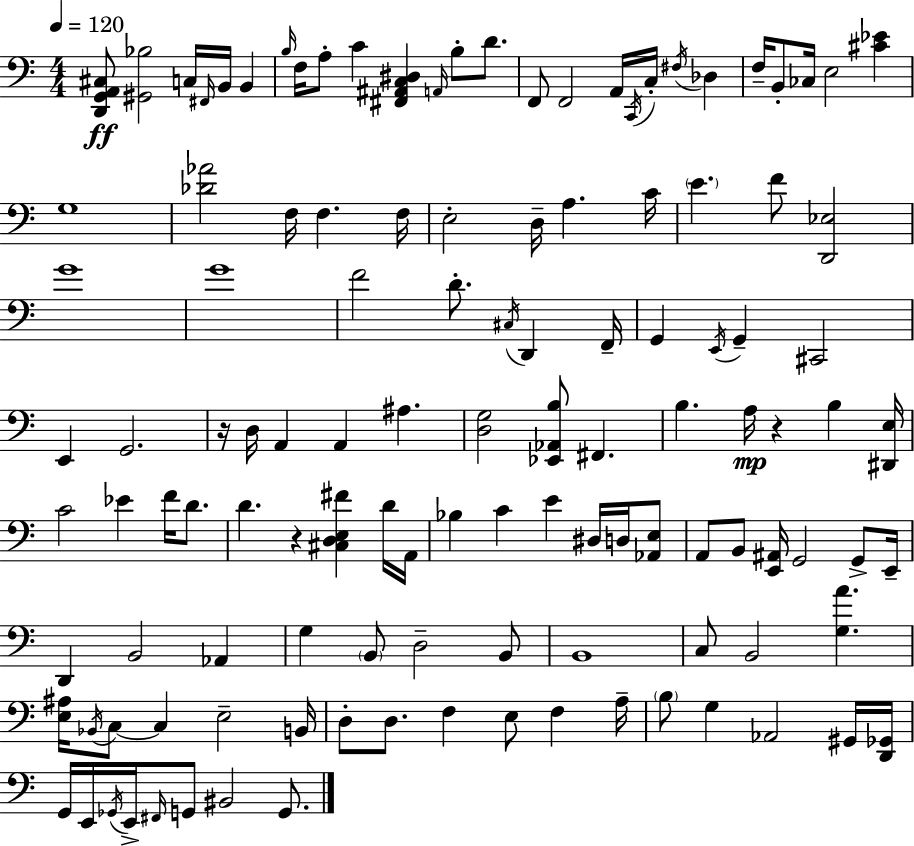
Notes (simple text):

[D2,G2,A2,C#3]/e [G#2,Bb3]/h C3/s {F#2/s} B2/s B2/q {B3/s} F3/s A3/e C4/q [F#2,A#2,C3,D#3]/q {A2/s} B3/e D4/e. F2/e F2/h A2/s {C2/s} C3/s {F#3/s} Db3/q F3/s B2/e Cb3/s E3/h [C#4,Eb4]/q G3/w [Db4,Ab4]/h F3/s F3/q. F3/s E3/h D3/s A3/q. C4/s E4/q. F4/e [D2,Eb3]/h G4/w G4/w F4/h D4/e. {C#3/s} D2/q F2/s G2/q {E2/s} G2/q C#2/h E2/q G2/h. R/s D3/s A2/q A2/q A#3/q. [D3,G3]/h [Eb2,Ab2,B3]/e F#2/q. B3/q. A3/s R/q B3/q [D#2,E3]/s C4/h Eb4/q F4/s D4/e. D4/q. R/q [C#3,D3,E3,F#4]/q D4/s A2/s Bb3/q C4/q E4/q D#3/s D3/s [Ab2,E3]/e A2/e B2/e [E2,A#2]/s G2/h G2/e E2/s D2/q B2/h Ab2/q G3/q B2/e D3/h B2/e B2/w C3/e B2/h [G3,A4]/q. [E3,A#3]/s {Bb2/s} C3/e C3/q E3/h B2/s D3/e D3/e. F3/q E3/e F3/q A3/s B3/e G3/q Ab2/h G#2/s [D2,Gb2]/s G2/s E2/s {Gb2/s} E2/s {F#2/s} G2/e B#2/h G2/e.